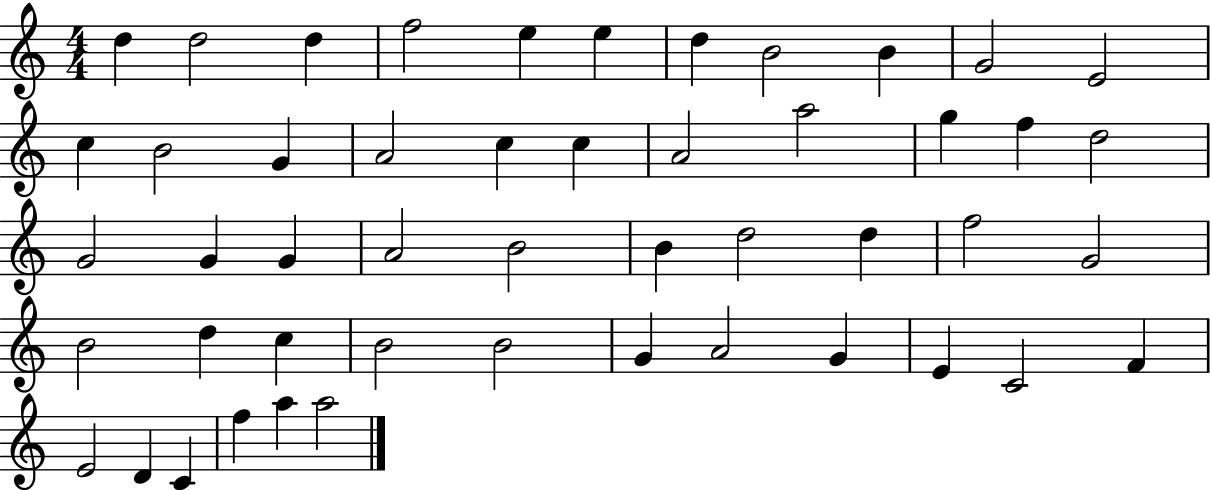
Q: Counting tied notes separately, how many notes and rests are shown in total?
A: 49